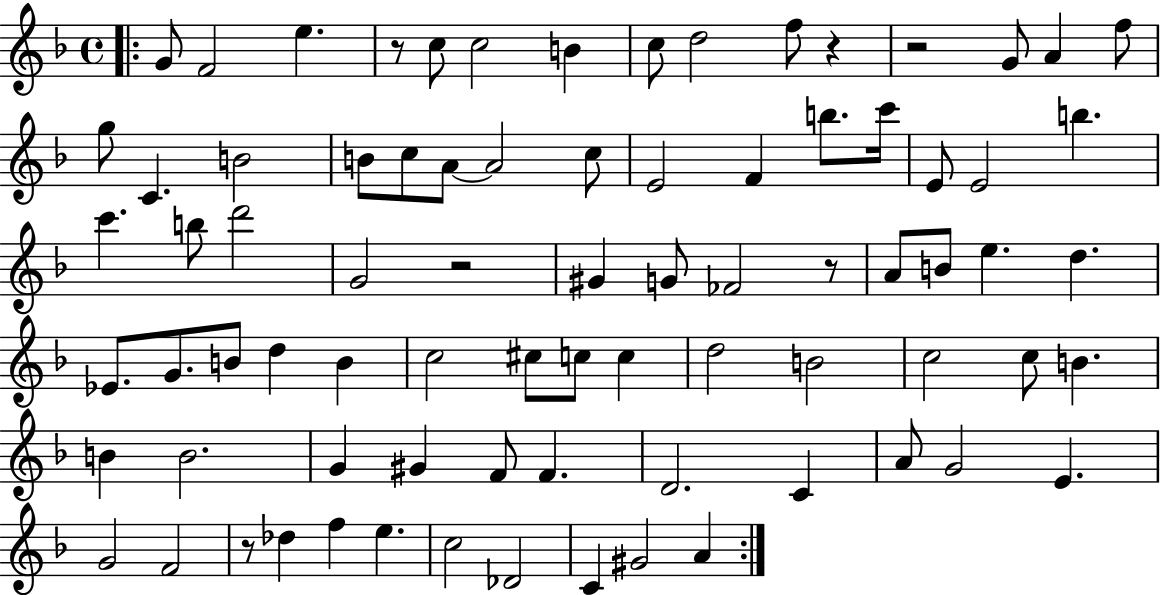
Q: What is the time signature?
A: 4/4